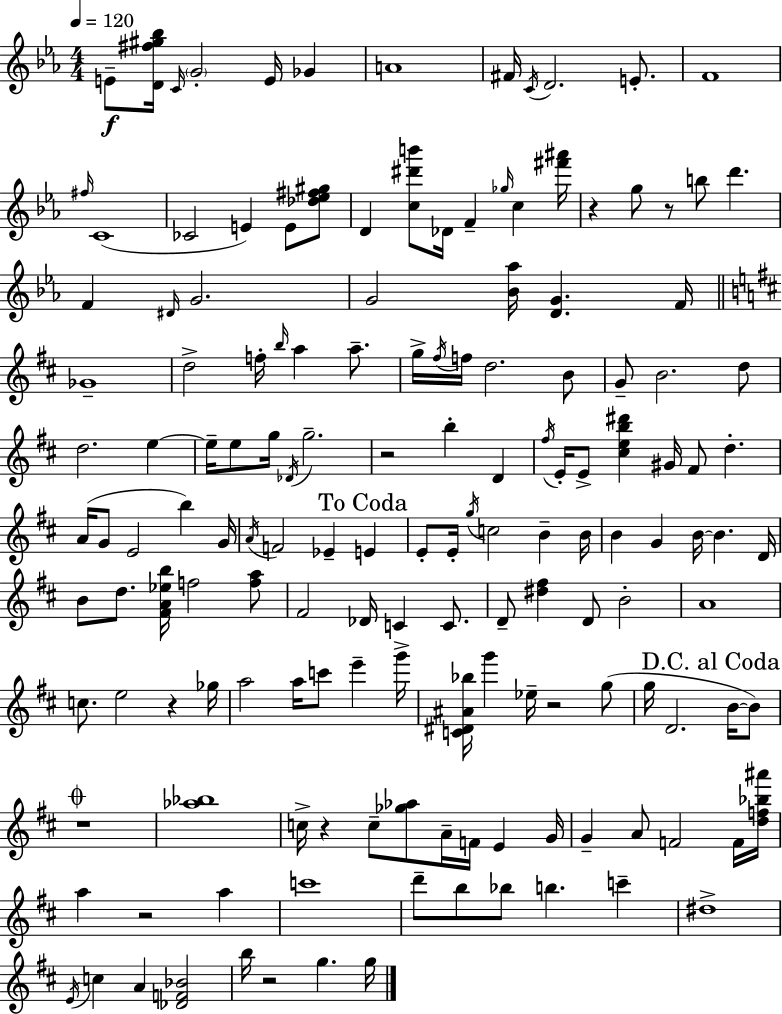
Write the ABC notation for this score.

X:1
T:
M:4/4
L:1/8
Q:1/4=120
K:Cm
!f!!tenuto!=E [D^f^gb]/2 {C/2} .=G4 =E/2 _G2 | =A8 | ^F/2 {/C/2} D6 .=E3/2 | F8 |
{^f/2} (C8 | _C4 =E2) =E [_d_e^f^g] | D2 [c^d'=b'] _D/2 !tenuto!F2 {_g/2} c2 [^f'^a']/2 | z2 g z =b d'3 |
F2 {^D/2} G6 | G4 [Ba]/2 [DG]3 F/2 ||
K:D
!tenuto!_G8 | !accent!d4 .=f/2 {b/2} a2 !tenuto!a3/2 | !accent!g/2 {/f/2} =f/2 d6 B | !tenuto!G B6 d |
d6 e2- | !tenuto!e/2 e g/2 {/_D/2} !tenuto!g6 | z4 .b2 D2 | {/f/2} .E/2 !accent!E [ceb^d']2 ^G/2 F .=d3 |
(A/2 G E4 b2) G/2 | {/A/2} =F4 !tenuto!_E2 =E2 "^To Coda"| .E .E/2 {/g/2} =c4 !tenuto!B2 B/2 | B2 G2 B/2- B3 D/2 |
B d3/2 [FA_eb]/2 =f4 [=fa] | F4 _D/2 =C2 =C3/2 | !tenuto!D [^df]2 =D .B4 | A8 |
=c3/2 e4 z2 _g/2 | a4 a/2 =c' !tenuto!e'2 !accent!g'/2 | [=C^D^A_b]/2 g'2 !tenuto!_e/2 z4 (g | g/2 D6 B/2- B) "^D.C. al Coda"|
!coda!z8 | [_a_b]8 | !accent!=c/2 z2 !tenuto!=c [_g_a] !tenuto!=A/2 =F/2 E2 =G/2 | !tenuto!G2 A =F4 =F/2 [d=f_b^a']/2 |
a2 z4 a2 | =c'8 | !tenuto!d' b _b =b3 !tenuto!=c'2 | !accent!^d8 |
{/E/2} =c2 A2 [_D=F_B]4 | b/2 z4 g3 g/2 |]